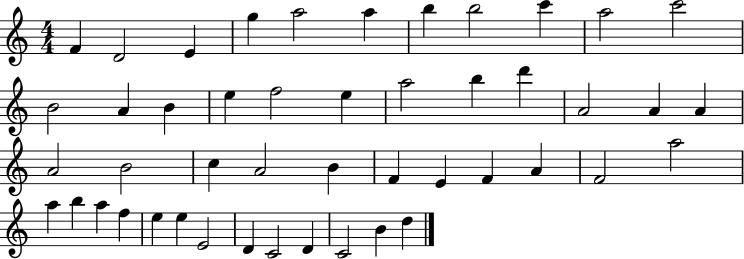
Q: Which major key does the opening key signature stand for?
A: C major